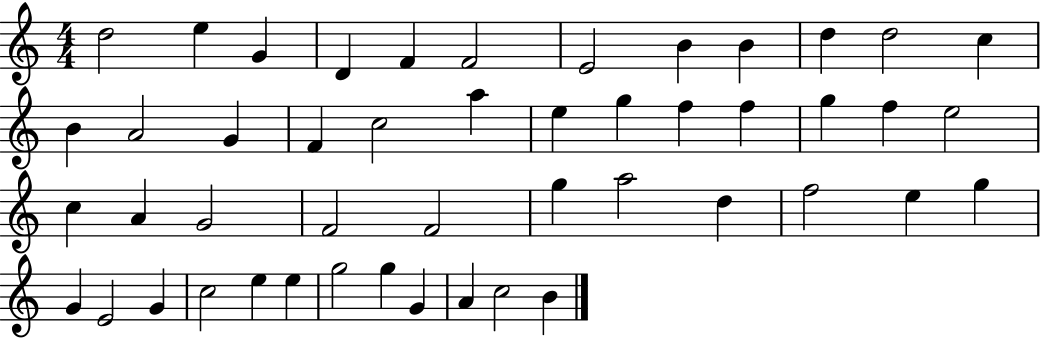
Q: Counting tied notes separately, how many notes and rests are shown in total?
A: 48